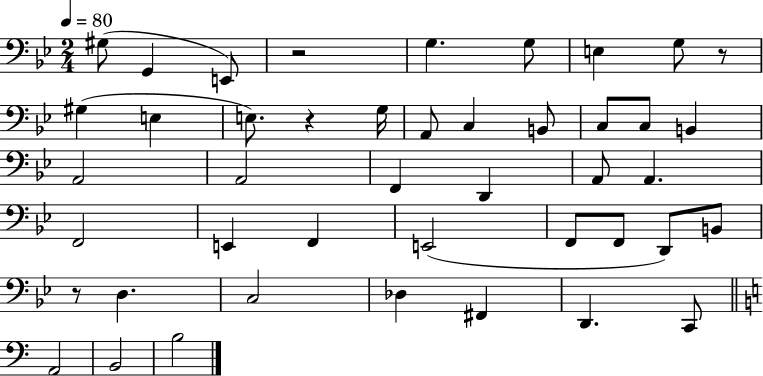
G#3/e G2/q E2/e R/h G3/q. G3/e E3/q G3/e R/e G#3/q E3/q E3/e. R/q G3/s A2/e C3/q B2/e C3/e C3/e B2/q A2/h A2/h F2/q D2/q A2/e A2/q. F2/h E2/q F2/q E2/h F2/e F2/e D2/e B2/e R/e D3/q. C3/h Db3/q F#2/q D2/q. C2/e A2/h B2/h B3/h